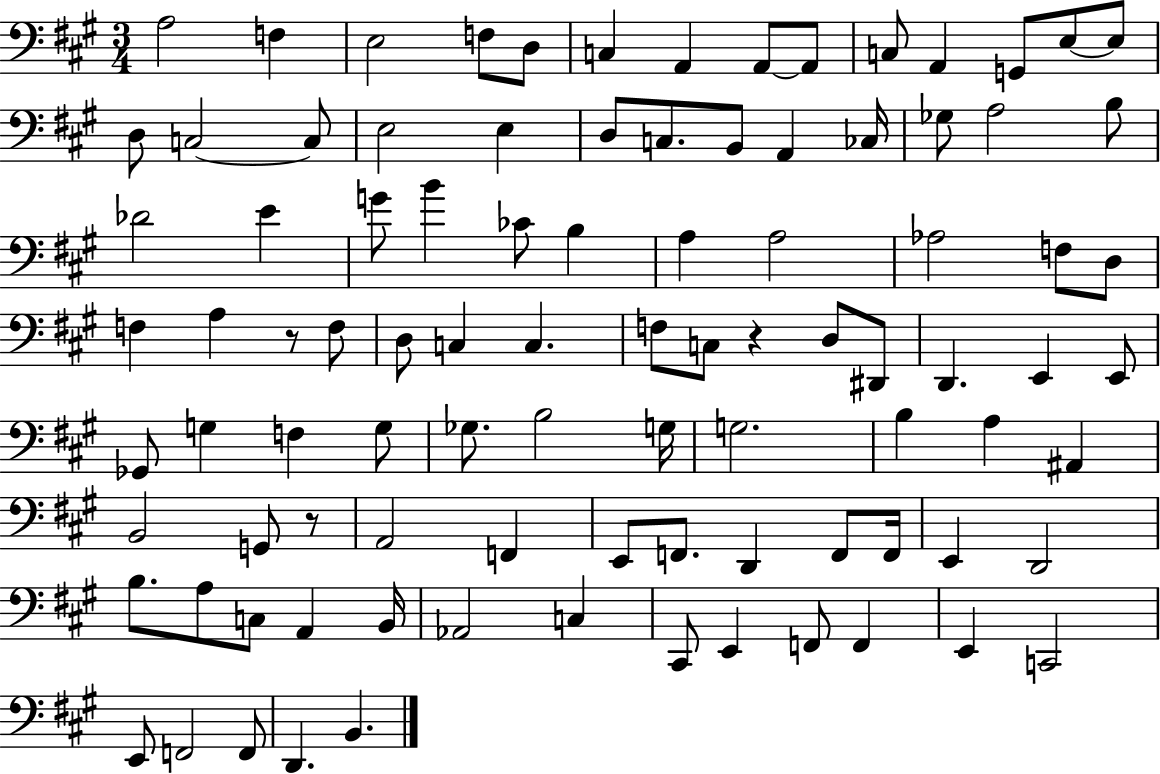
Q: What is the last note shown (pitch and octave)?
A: B2